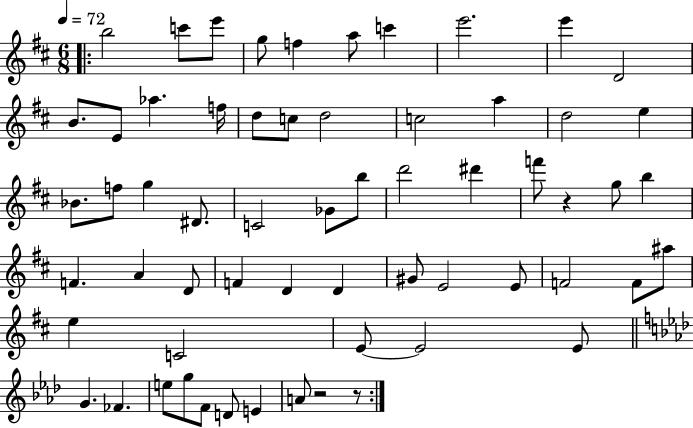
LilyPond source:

{
  \clef treble
  \numericTimeSignature
  \time 6/8
  \key d \major
  \tempo 4 = 72
  \repeat volta 2 { \bar ".|:" b''2 c'''8 e'''8 | g''8 f''4 a''8 c'''4 | e'''2. | e'''4 d'2 | \break b'8. e'8 aes''4. f''16 | d''8 c''8 d''2 | c''2 a''4 | d''2 e''4 | \break bes'8. f''8 g''4 dis'8. | c'2 ges'8 b''8 | d'''2 dis'''4 | f'''8 r4 g''8 b''4 | \break f'4. a'4 d'8 | f'4 d'4 d'4 | gis'8 e'2 e'8 | f'2 f'8 ais''8 | \break e''4 c'2 | e'8~ e'2 e'8 | \bar "||" \break \key aes \major g'4. fes'4. | e''8 g''8 f'8 d'8 e'4 | a'8 r2 r8 | }
}